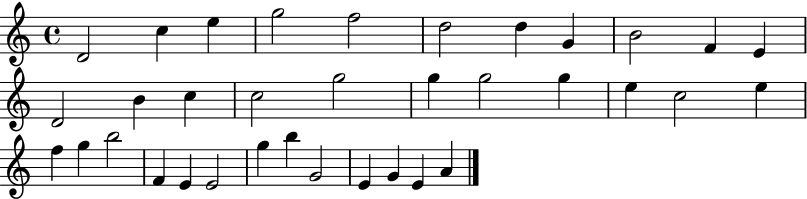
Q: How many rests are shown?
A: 0